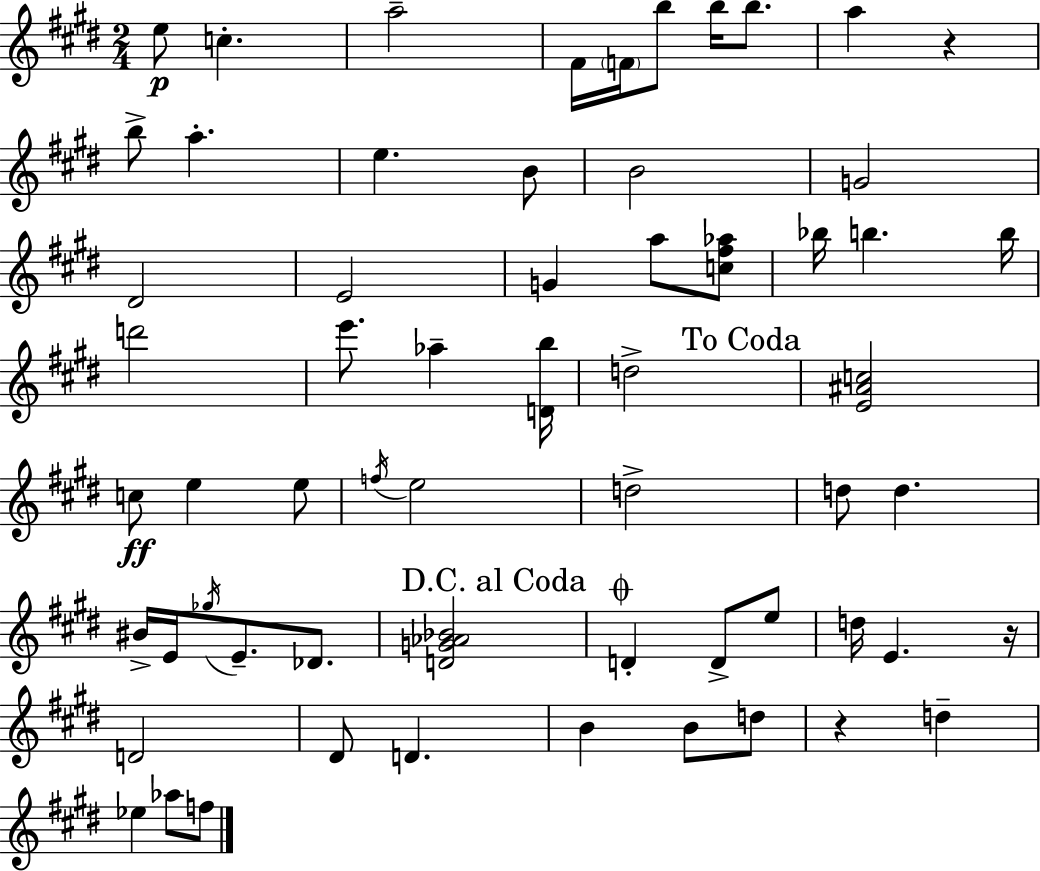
{
  \clef treble
  \numericTimeSignature
  \time 2/4
  \key e \major
  e''8\p c''4.-. | a''2-- | fis'16 \parenthesize f'16 b''8 b''16 b''8. | a''4 r4 | \break b''8-> a''4.-. | e''4. b'8 | b'2 | g'2 | \break dis'2 | e'2 | g'4 a''8 <c'' fis'' aes''>8 | bes''16 b''4. b''16 | \break d'''2 | e'''8. aes''4-- <d' b''>16 | d''2-> | \once \override Score.RehearsalMark.break-visibility = #begin-of-line-invisible \once \override Score.RehearsalMark.self-alignment-X = #RIGHT \mark "To Coda" <e' ais' c''>2 | \break c''8\ff e''4 e''8 | \acciaccatura { f''16 } e''2 | d''2-> | d''8 d''4. | \break bis'16-> e'16 \acciaccatura { ges''16 } e'8.-- des'8. | <d' g' aes' bes'>2 | \once \override Score.RehearsalMark.break-visibility = #begin-of-line-invisible \once \override Score.RehearsalMark.self-alignment-X = #RIGHT \mark "D.C. al Coda" <>^\markup { \musicglyph "scripts.coda" } d'4-. d'8-> e''8 | d''16 e'4. r16 | \break d'2 | dis'8 d'4. | b'4 b'8 d''8 | r4 d''4-- | \break ees''4 aes''8 f''8 | \bar "|."
}